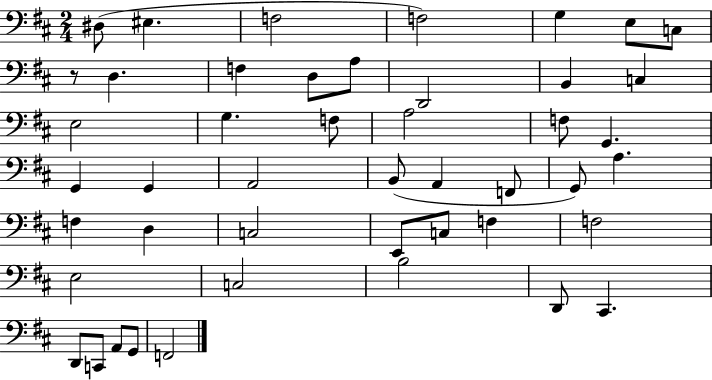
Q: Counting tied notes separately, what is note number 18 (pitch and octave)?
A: A3